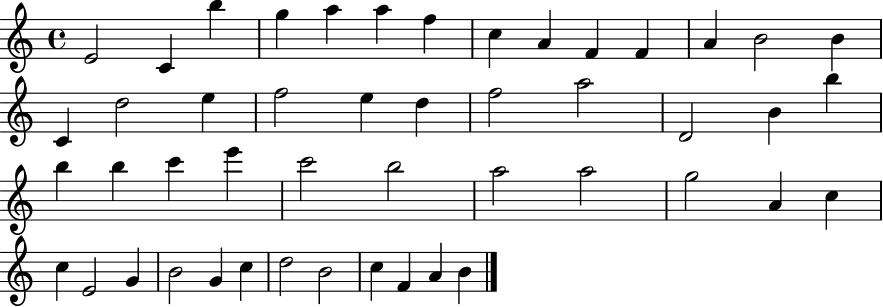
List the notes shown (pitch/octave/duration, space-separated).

E4/h C4/q B5/q G5/q A5/q A5/q F5/q C5/q A4/q F4/q F4/q A4/q B4/h B4/q C4/q D5/h E5/q F5/h E5/q D5/q F5/h A5/h D4/h B4/q B5/q B5/q B5/q C6/q E6/q C6/h B5/h A5/h A5/h G5/h A4/q C5/q C5/q E4/h G4/q B4/h G4/q C5/q D5/h B4/h C5/q F4/q A4/q B4/q